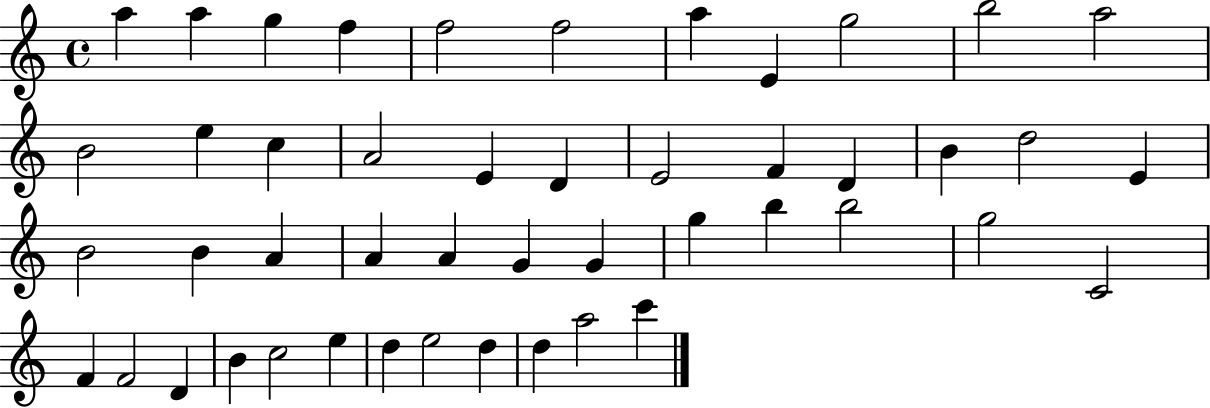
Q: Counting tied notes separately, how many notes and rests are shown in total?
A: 47